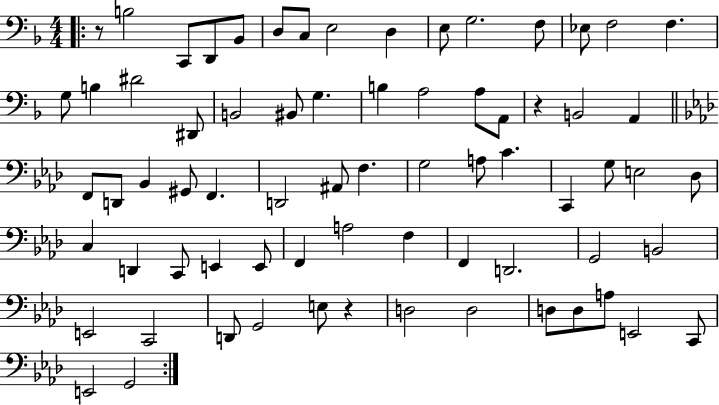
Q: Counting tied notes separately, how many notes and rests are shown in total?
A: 71